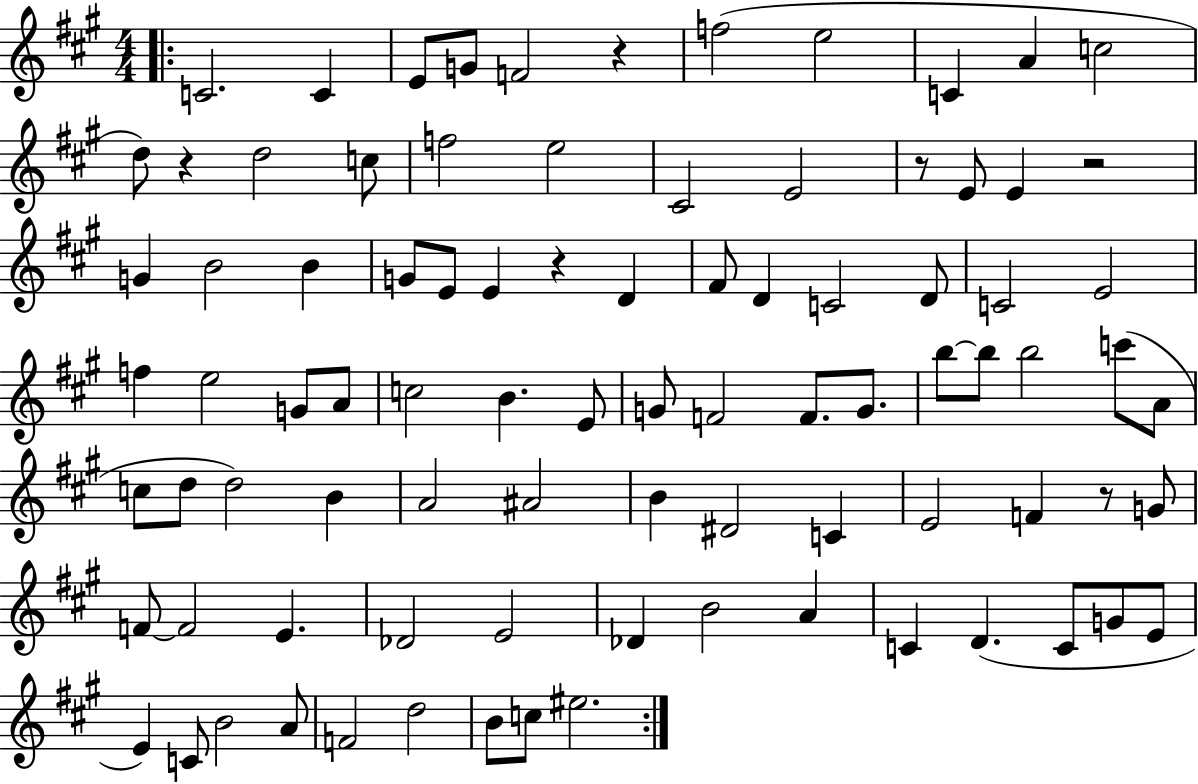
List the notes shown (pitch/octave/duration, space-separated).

C4/h. C4/q E4/e G4/e F4/h R/q F5/h E5/h C4/q A4/q C5/h D5/e R/q D5/h C5/e F5/h E5/h C#4/h E4/h R/e E4/e E4/q R/h G4/q B4/h B4/q G4/e E4/e E4/q R/q D4/q F#4/e D4/q C4/h D4/e C4/h E4/h F5/q E5/h G4/e A4/e C5/h B4/q. E4/e G4/e F4/h F4/e. G4/e. B5/e B5/e B5/h C6/e A4/e C5/e D5/e D5/h B4/q A4/h A#4/h B4/q D#4/h C4/q E4/h F4/q R/e G4/e F4/e F4/h E4/q. Db4/h E4/h Db4/q B4/h A4/q C4/q D4/q. C4/e G4/e E4/e E4/q C4/e B4/h A4/e F4/h D5/h B4/e C5/e E#5/h.